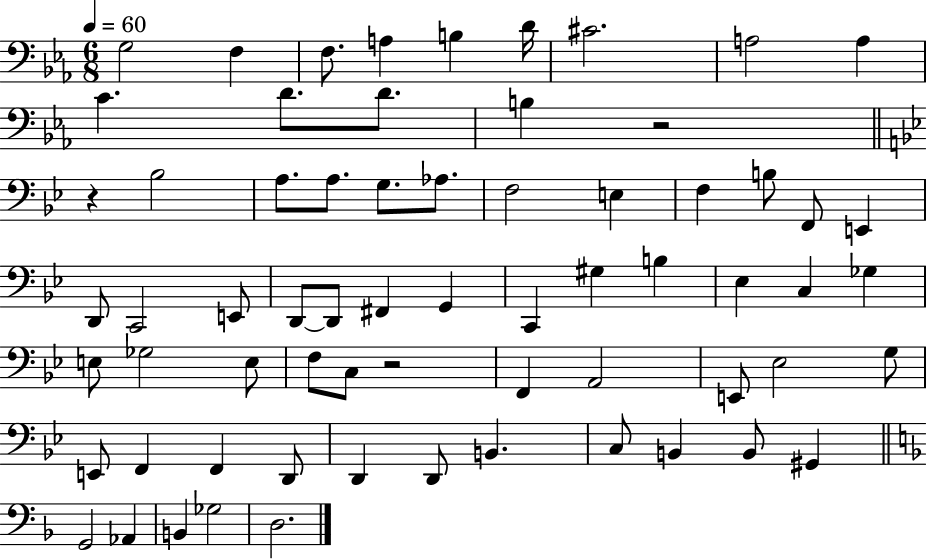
{
  \clef bass
  \numericTimeSignature
  \time 6/8
  \key ees \major
  \tempo 4 = 60
  g2 f4 | f8. a4 b4 d'16 | cis'2. | a2 a4 | \break c'4. d'8. d'8. | b4 r2 | \bar "||" \break \key g \minor r4 bes2 | a8. a8. g8. aes8. | f2 e4 | f4 b8 f,8 e,4 | \break d,8 c,2 e,8 | d,8~ d,8 fis,4 g,4 | c,4 gis4 b4 | ees4 c4 ges4 | \break e8 ges2 e8 | f8 c8 r2 | f,4 a,2 | e,8 ees2 g8 | \break e,8 f,4 f,4 d,8 | d,4 d,8 b,4. | c8 b,4 b,8 gis,4 | \bar "||" \break \key f \major g,2 aes,4 | b,4 ges2 | d2. | \bar "|."
}